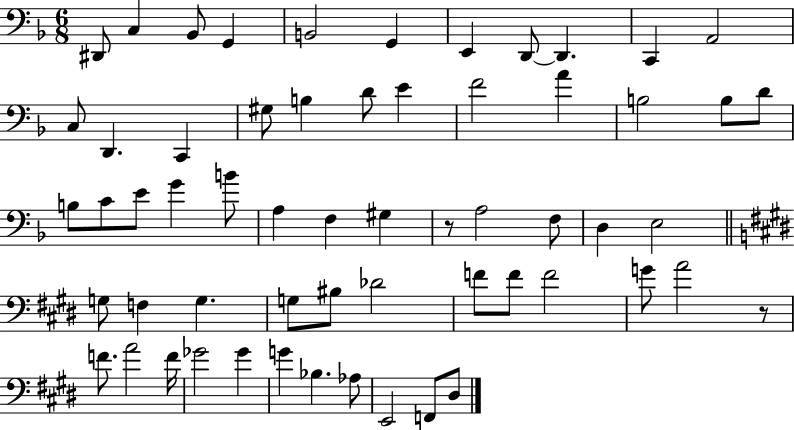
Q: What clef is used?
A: bass